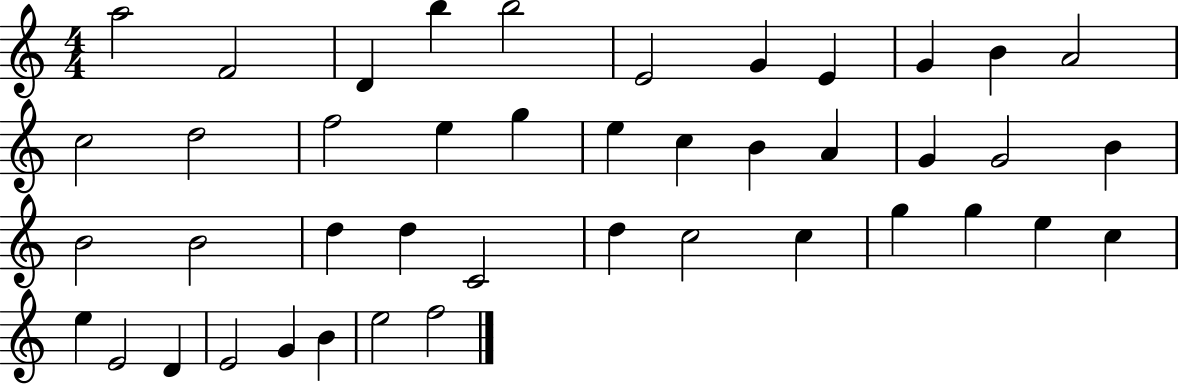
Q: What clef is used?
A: treble